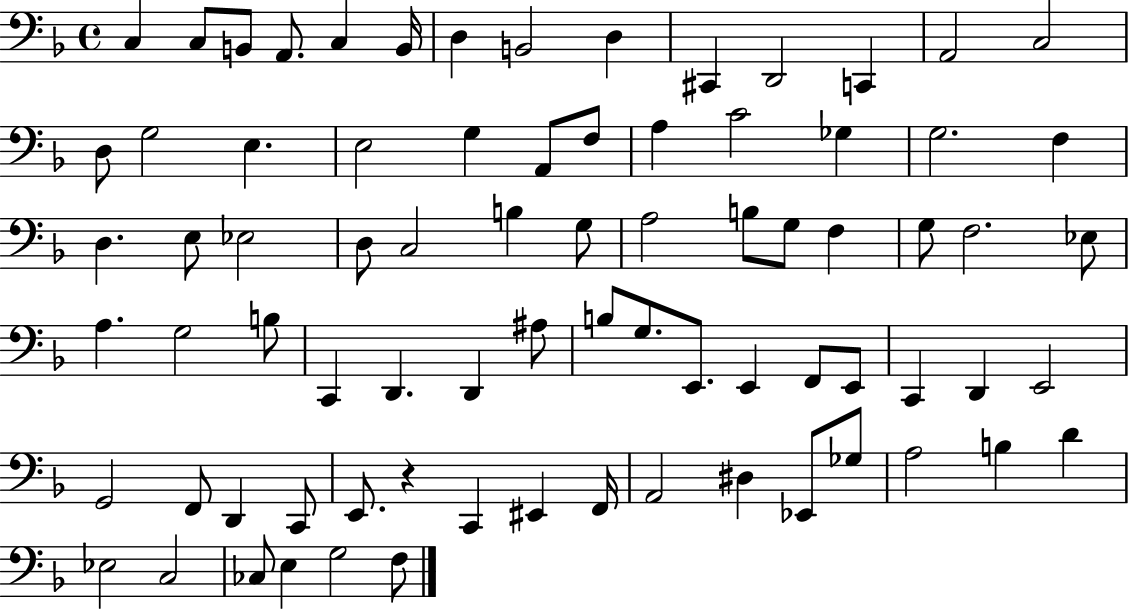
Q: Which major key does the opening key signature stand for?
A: F major